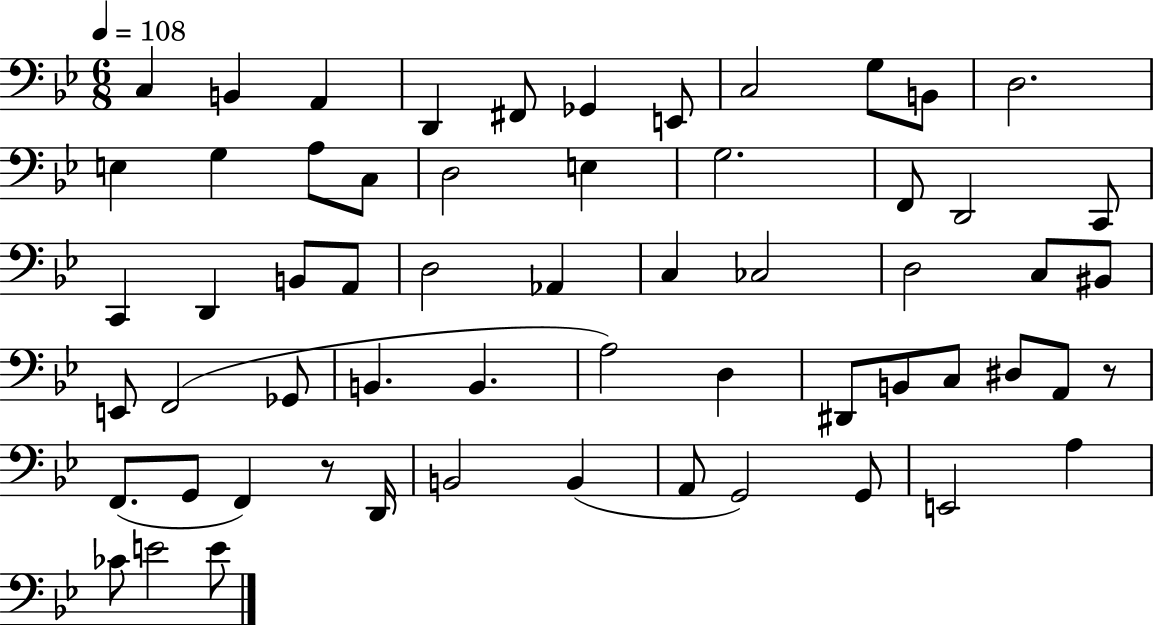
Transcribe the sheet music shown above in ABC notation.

X:1
T:
M:6/8
L:1/8
Q:1/4=108
K:Bb clef=bass
C,2 =B,,2 A,,2 | D,,2 ^F,, _G,,2 =E,, | C,4 G, =B,, | D,6 |
=E,2 G,2 A, C, | D,4 =E,2 | G,6 | F,, D,,4 C,, |
C,,2 D,,2 =B,, A,, | D,4 _A,,2 | C,2 _C,4 | D,4 C, ^B,, |
=E,, (F,,4 _G,, | =B,,3 =B,,3 | A,4) D,2 | ^D,, =B,, C, ^D, A,, z |
(F,,3/2 G,, F,,2) z D,,/2 | =B,,4 (=B,,2 | A,, G,,4) G,, | =E,,4 A,2 |
_C =E4 =E |]